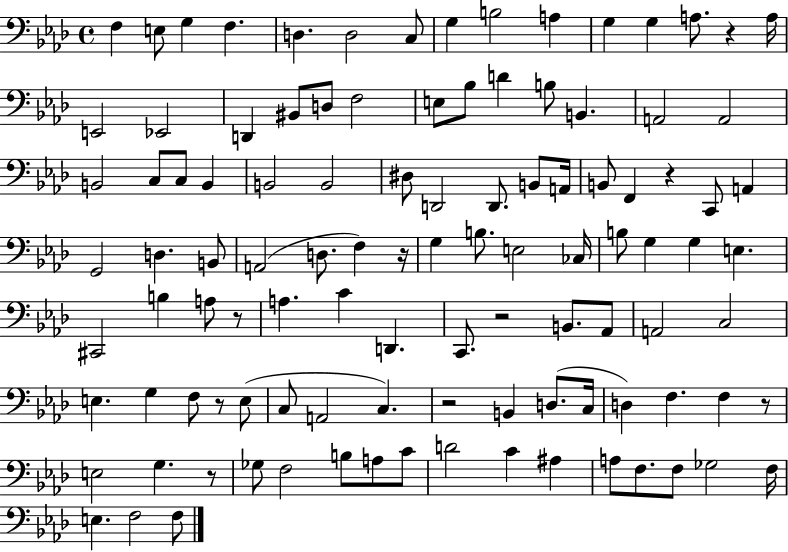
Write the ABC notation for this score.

X:1
T:
M:C
L:1/8
K:Ab clef=bass
F,2 =E, G,2 F,3 | =D,3 =D,4 C, | G,2 =B,4 =A,2 | G,2 G,2 =A,3/2 z2 =A,/2 |
=E,,4 _E,,4 | =D,,2 ^B,, =D, F,4 | =E, B, =D2 =B, =B,,3 | =A,,4 =A,,4 |
=B,,4 C, C, =B,,2 | =B,,4 =B,,4 | ^D, =D,,4 =D,,3/2 =B,, =A,,/2 | =B,, F,,2 z2 C,, =A,,2 |
G,,4 =D,3 =B,, | (=A,,4 =D,3/2 F,2) z/2 | G,2 =B,3/2 =E,4 _C,/2 | =B, G,2 G,2 =E,3 |
^C,,4 =B,2 =A, z | =A,3 C2 =D,,3 | C,,3/2 z4 =B,,3/2 A,, | =A,,4 C,4 |
=E,3 G,2 F, z (=E, | C, =A,,4 C,3) | z4 =B,,2 (=D,3/2 C,/2 | =D,2) F,3 F,2 z |
=E,4 G,3 z | _G, F,4 =B, =A, C | =D4 C2 ^A,2 | =A, F,3/2 F, _G,4 F,/2 |
=E,3 F,4 F, |]